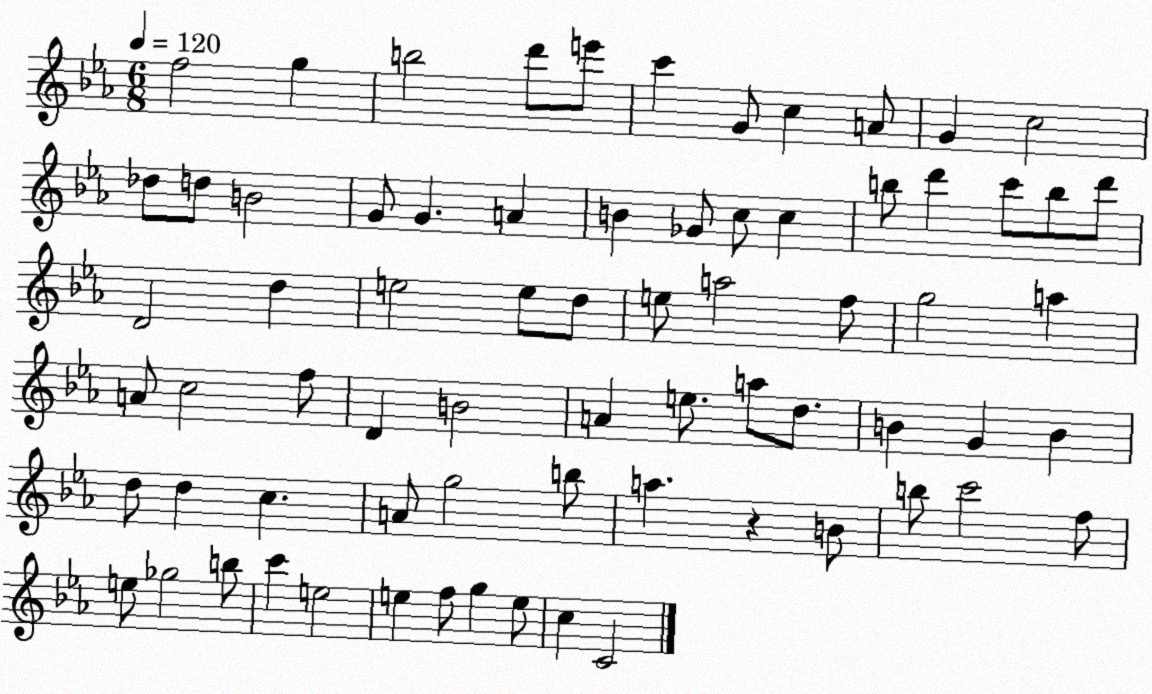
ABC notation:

X:1
T:
M:6/8
L:1/8
Q:1/4=120
K:Eb
f4 g2 | =b4 d' =e' | c'2 G c2 =A | G2 c4 |
_d =d =B4 | G G3 =A2 | =B2 _G c c2 | =b d'2 c' =b d' |
D4 d2 | =e4 =e d | =e =a4 f | g4 =a2 |
=A c4 f | D2 =B4 | =A2 =e3/2 =a d3/2 | =B2 G2 =B2 |
d d2 c3 | =A g4 =b | =a3 z2 =B | =b c'4 f |
=e _g4 =b | c'2 =e4 | =e2 f g2 =e | c2 C4 |]